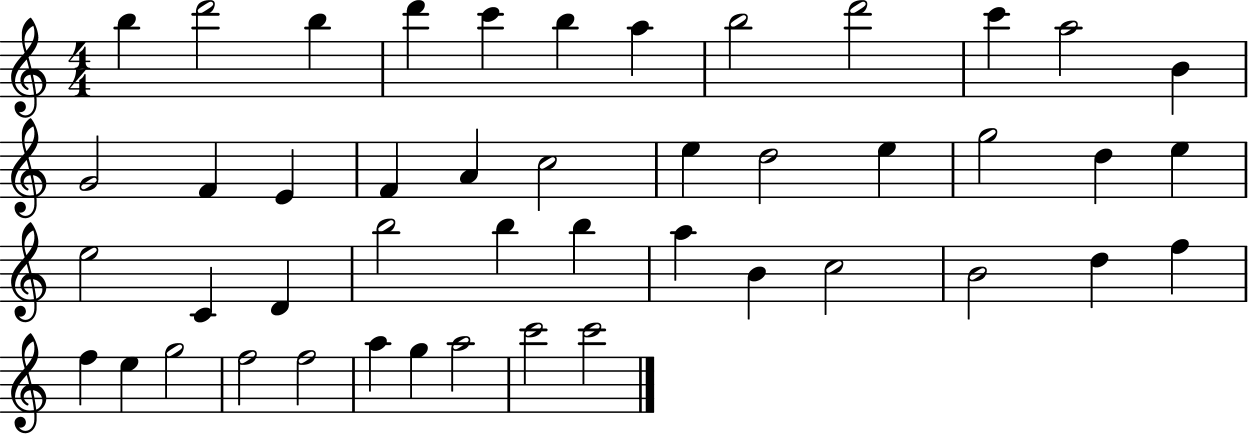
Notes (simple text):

B5/q D6/h B5/q D6/q C6/q B5/q A5/q B5/h D6/h C6/q A5/h B4/q G4/h F4/q E4/q F4/q A4/q C5/h E5/q D5/h E5/q G5/h D5/q E5/q E5/h C4/q D4/q B5/h B5/q B5/q A5/q B4/q C5/h B4/h D5/q F5/q F5/q E5/q G5/h F5/h F5/h A5/q G5/q A5/h C6/h C6/h